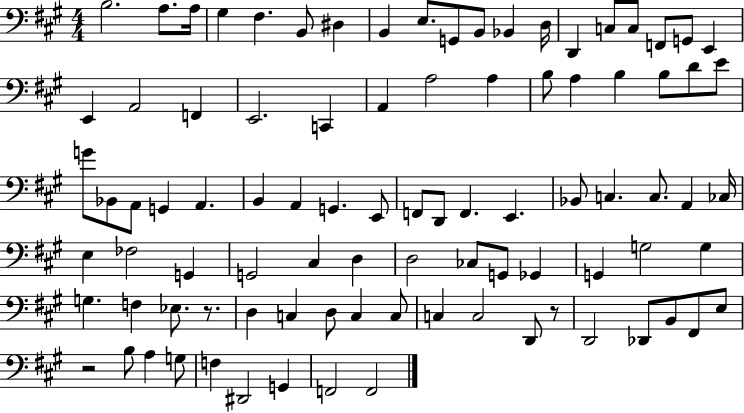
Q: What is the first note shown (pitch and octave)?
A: B3